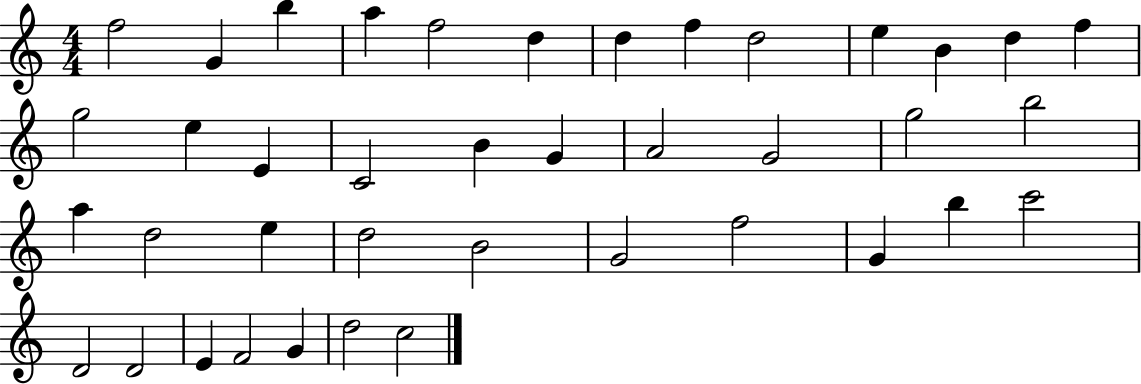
X:1
T:
M:4/4
L:1/8
K:C
f4 G2 b2 | a2 f4 d2 | d2 f2 d4 | e2 B2 d2 f2 |
g4 e2 E2 | C4 B2 G2 | A4 G4 | g4 b4 |
a2 d4 e2 | d4 B4 | G4 f4 | G2 b2 c'4 |
D4 D4 | E2 F4 G2 | d4 c4 |]